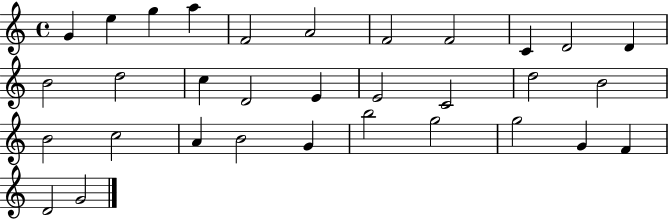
G4/q E5/q G5/q A5/q F4/h A4/h F4/h F4/h C4/q D4/h D4/q B4/h D5/h C5/q D4/h E4/q E4/h C4/h D5/h B4/h B4/h C5/h A4/q B4/h G4/q B5/h G5/h G5/h G4/q F4/q D4/h G4/h